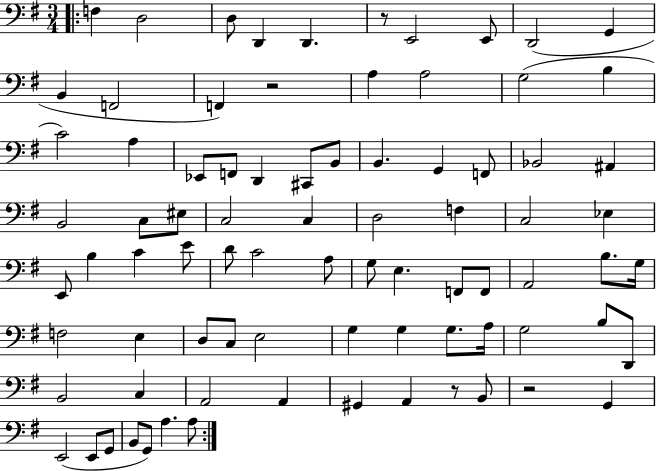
F3/q D3/h D3/e D2/q D2/q. R/e E2/h E2/e D2/h G2/q B2/q F2/h F2/q R/h A3/q A3/h G3/h B3/q C4/h A3/q Eb2/e F2/e D2/q C#2/e B2/e B2/q. G2/q F2/e Bb2/h A#2/q B2/h C3/e E#3/e C3/h C3/q D3/h F3/q C3/h Eb3/q E2/e B3/q C4/q E4/e D4/e C4/h A3/e G3/e E3/q. F2/e F2/e A2/h B3/e. G3/s F3/h E3/q D3/e C3/e E3/h G3/q G3/q G3/e. A3/s G3/h B3/e D2/e B2/h C3/q A2/h A2/q G#2/q A2/q R/e B2/e R/h G2/q E2/h E2/e G2/e B2/e G2/e A3/q. A3/e